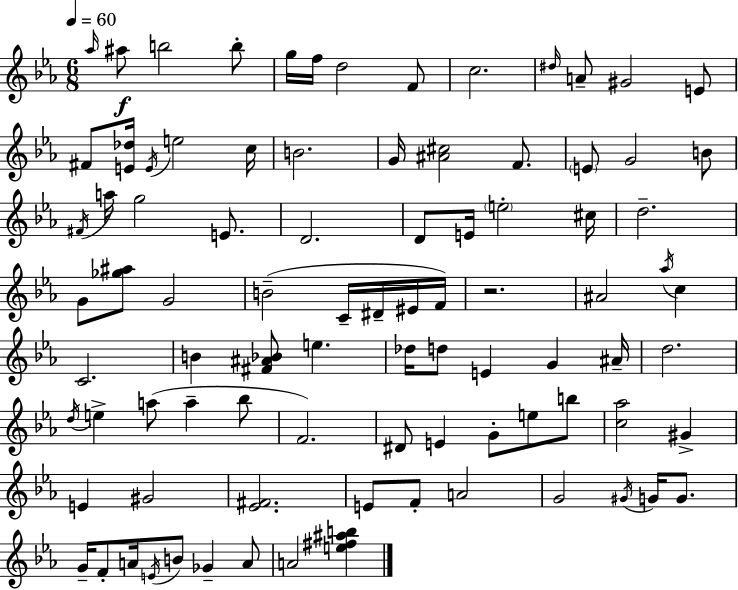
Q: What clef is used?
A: treble